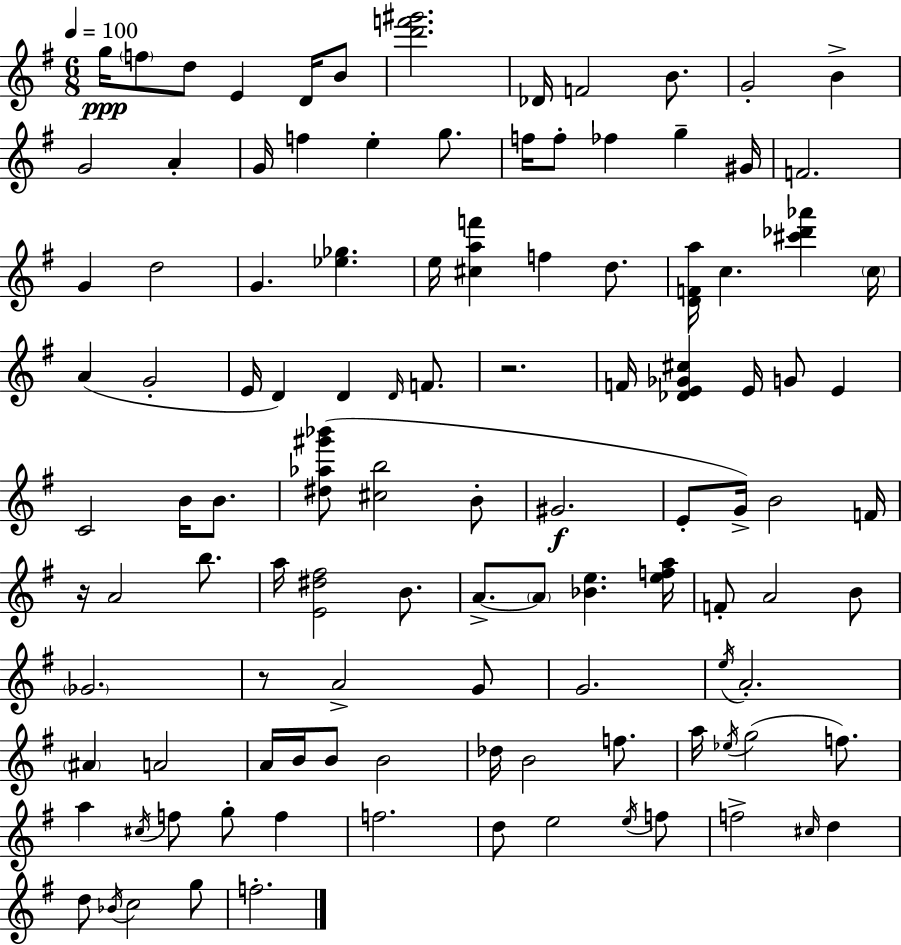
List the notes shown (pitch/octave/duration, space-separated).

G5/s F5/e D5/e E4/q D4/s B4/e [D6,F6,G#6]/h. Db4/s F4/h B4/e. G4/h B4/q G4/h A4/q G4/s F5/q E5/q G5/e. F5/s F5/e Fb5/q G5/q G#4/s F4/h. G4/q D5/h G4/q. [Eb5,Gb5]/q. E5/s [C#5,A5,F6]/q F5/q D5/e. [D4,F4,A5]/s C5/q. [C#6,Db6,Ab6]/q C5/s A4/q G4/h E4/s D4/q D4/q {D4/s} F4/e. R/h. F4/s [Db4,E4,Gb4,C#5]/q E4/s G4/e E4/q C4/h B4/s B4/e. [D#5,Ab5,G#6,Bb6]/e [C#5,B5]/h B4/e G#4/h. E4/e G4/s B4/h F4/s R/s A4/h B5/e. A5/s [E4,D#5,F#5]/h B4/e. A4/e. A4/e [Bb4,E5]/q. [E5,F5,A5]/s F4/e A4/h B4/e Gb4/h. R/e A4/h G4/e G4/h. {E5/s} A4/h. A#4/q A4/h A4/s B4/s B4/e B4/h Db5/s B4/h F5/e. A5/s {Eb5/s} G5/h F5/e. A5/q {C#5/s} F5/e G5/e F5/q F5/h. D5/e E5/h {E5/s} F5/e F5/h {C#5/s} D5/q D5/e {Bb4/s} C5/h G5/e F5/h.